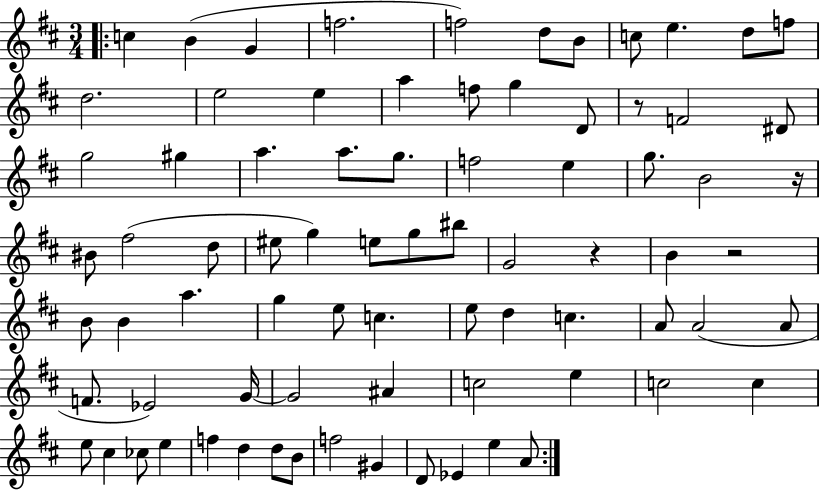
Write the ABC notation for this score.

X:1
T:
M:3/4
L:1/8
K:D
|: =c2 (B2 G2 | =f6 | =f4) d B | =c e3 d =f |
d6 | e4 e2 | a2 =f g2 D | z =F4 ^D |
g4 ^g2 | a3 a3/2 g3/2 | =f4 e2 | g3/2 B4 z/2 |
^B (f4 d | ^e g2) =e g ^b | G4 z2 | B2 z4 |
B B2 a3 | g2 e =c3 | e d2 =c3 | A (A4 A |
=F3/2 _E4) G/2- | G4 ^A2 | =c4 e2 | =c4 =c2 |
e c2 _c e2 | =f2 d2 d B | =f4 ^G2 | D _E2 =e2 A :|